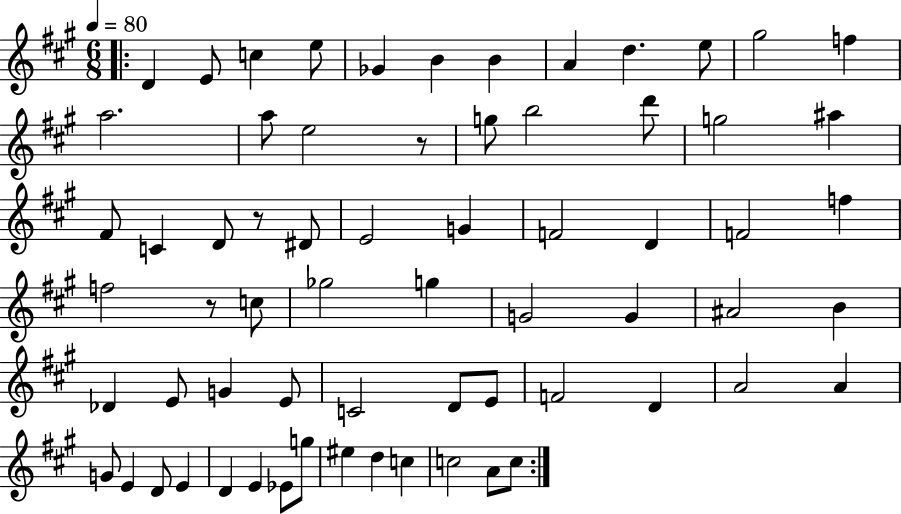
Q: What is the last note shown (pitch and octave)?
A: C5